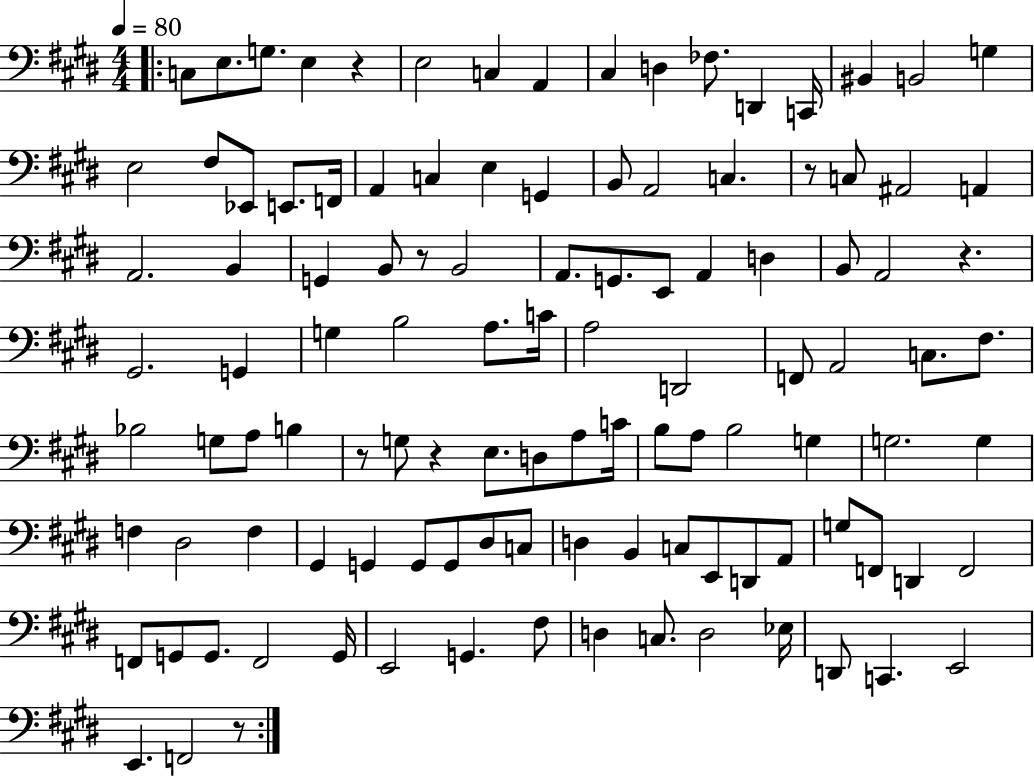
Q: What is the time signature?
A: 4/4